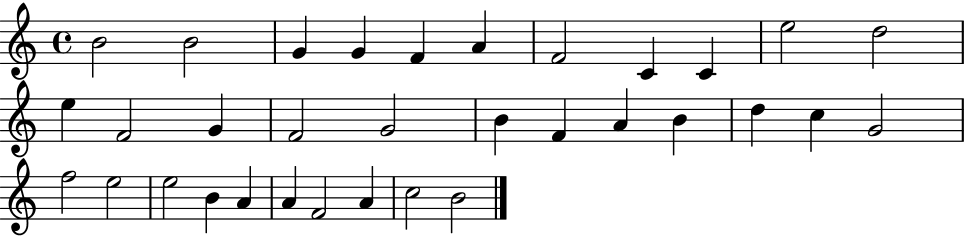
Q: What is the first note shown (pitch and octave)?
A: B4